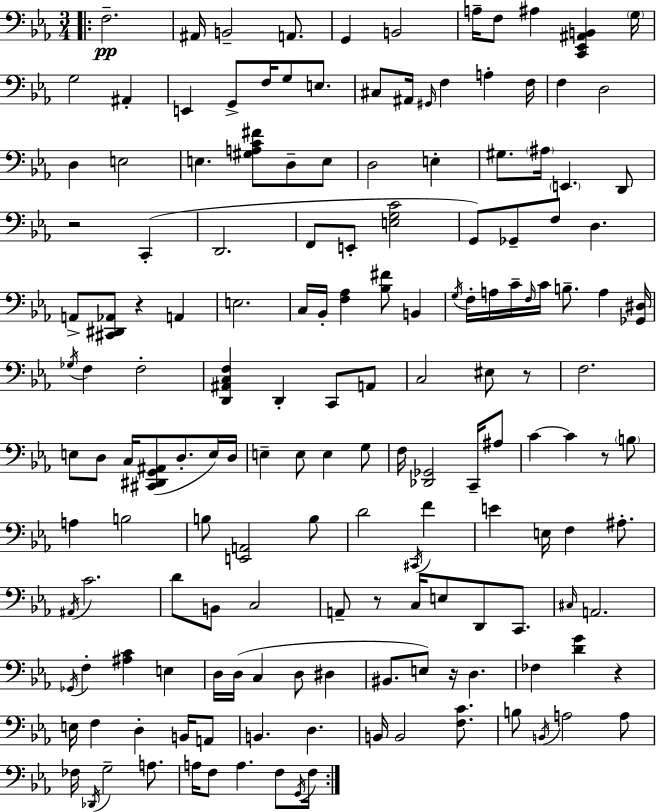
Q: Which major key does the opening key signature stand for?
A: Eb major